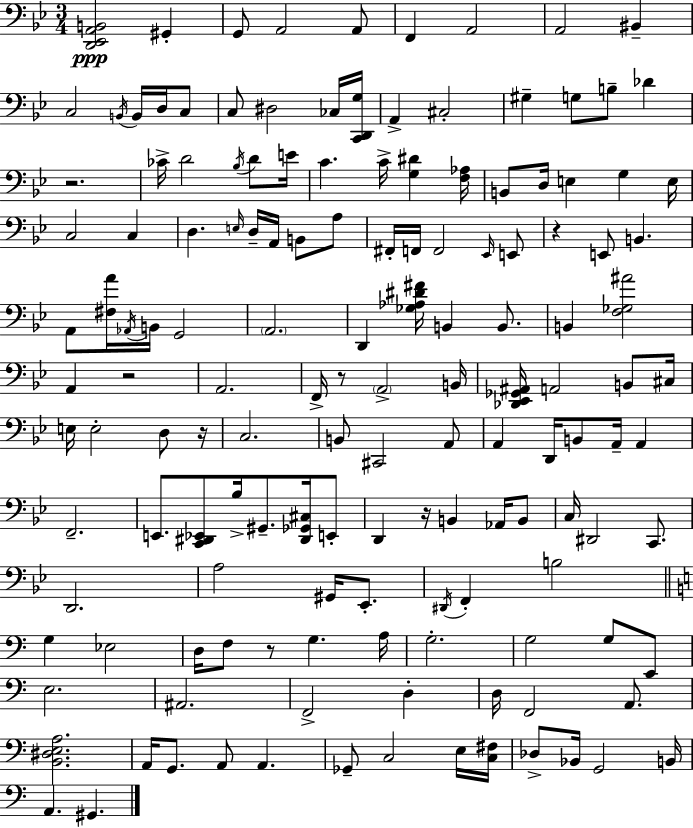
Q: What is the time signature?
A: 3/4